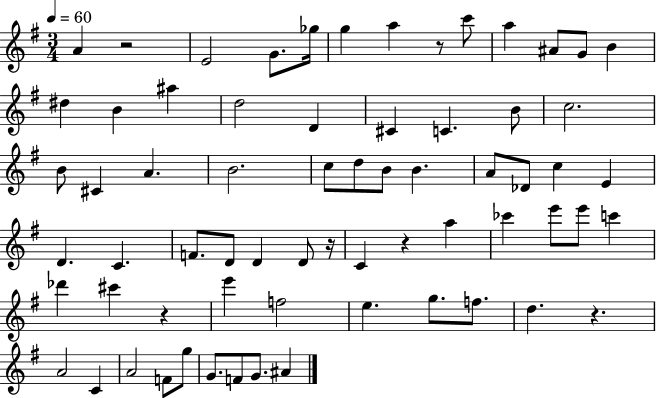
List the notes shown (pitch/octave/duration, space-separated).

A4/q R/h E4/h G4/e. Gb5/s G5/q A5/q R/e C6/e A5/q A#4/e G4/e B4/q D#5/q B4/q A#5/q D5/h D4/q C#4/q C4/q. B4/e C5/h. B4/e C#4/q A4/q. B4/h. C5/e D5/e B4/e B4/q. A4/e Db4/e C5/q E4/q D4/q. C4/q. F4/e. D4/e D4/q D4/e R/s C4/q R/q A5/q Cb6/q E6/e E6/e C6/q Db6/q C#6/q R/q E6/q F5/h E5/q. G5/e. F5/e. D5/q. R/q. A4/h C4/q A4/h F4/e G5/e G4/e. F4/e G4/e. A#4/q